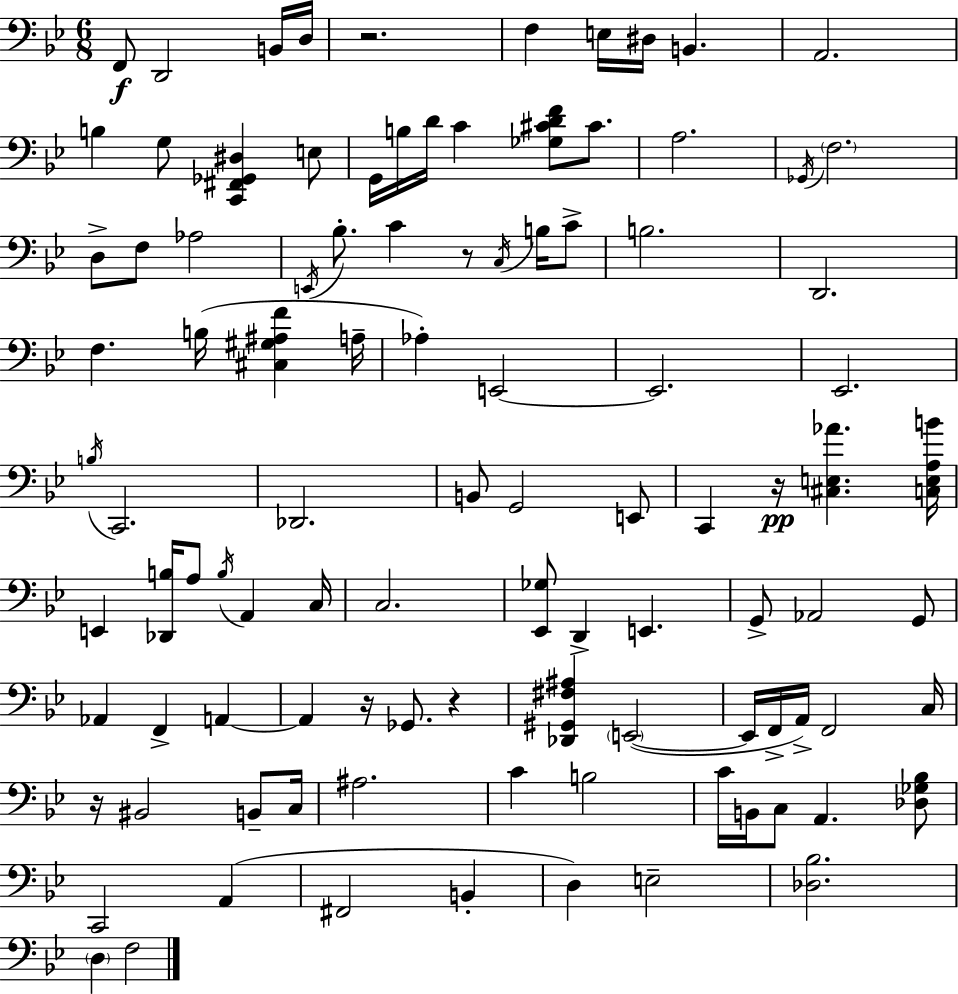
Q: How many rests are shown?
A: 6